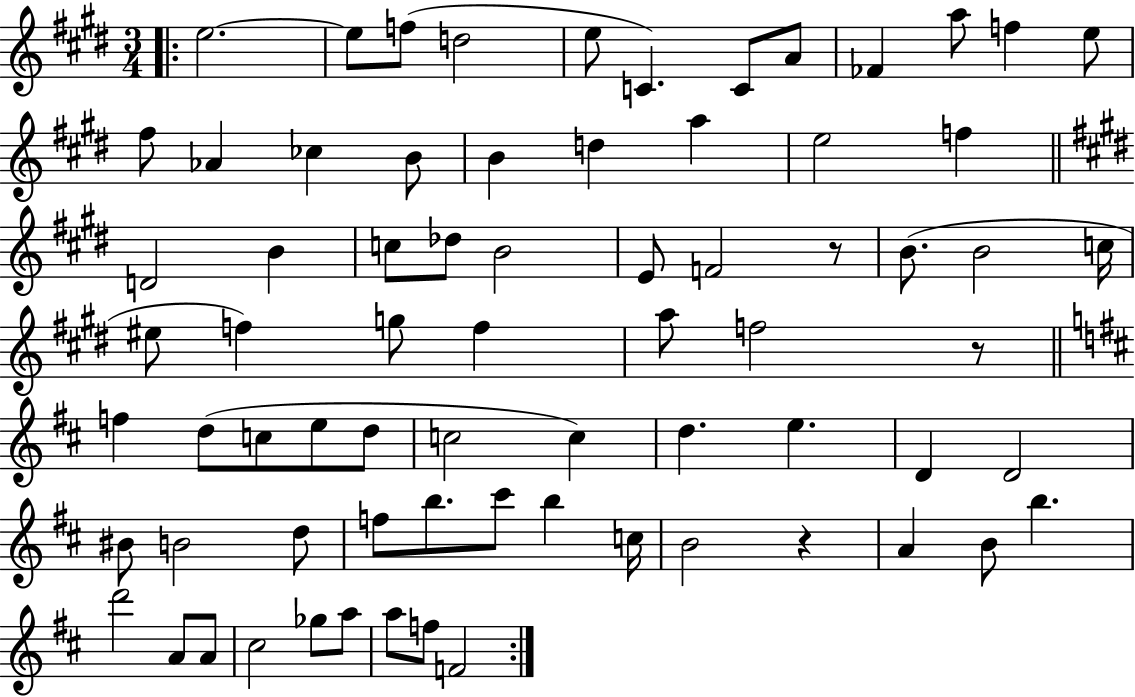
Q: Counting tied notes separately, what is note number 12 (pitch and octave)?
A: E5